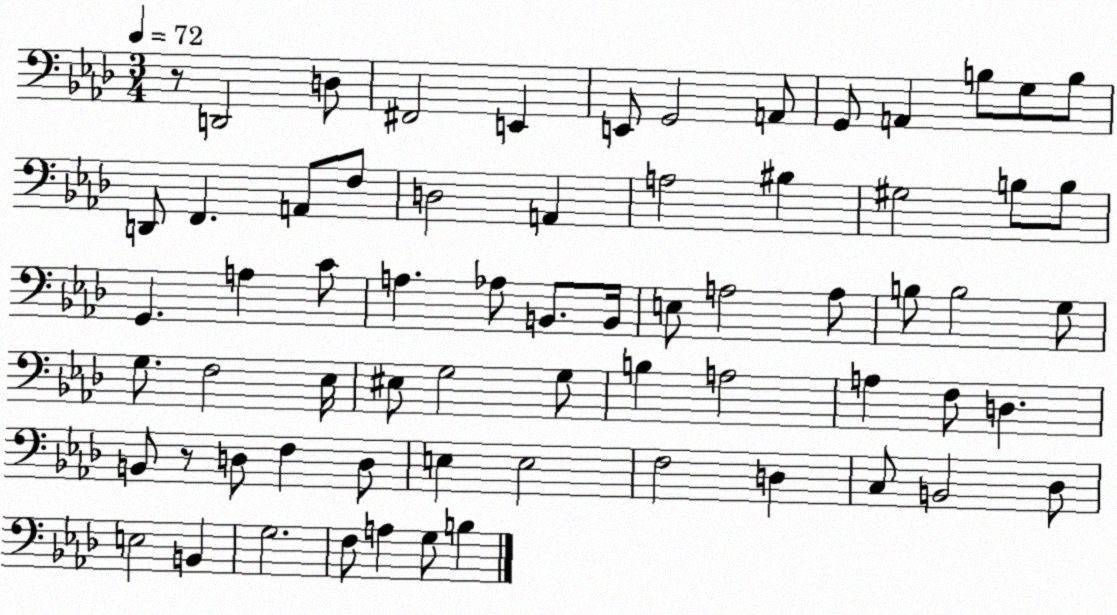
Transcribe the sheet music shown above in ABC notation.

X:1
T:
M:3/4
L:1/8
Q:1/4=72
K:Ab clef=bass
z =D,,4 =D, | ^F,,4 =E,,2 | =E,, G,,4 =A,, | G,, =A,,2 =B, G, =B, |
=D,, F,,3 =A,, F, | =D,4 =A,,2 | =A,4 ^B,2 | ^G,4 =B, =B, |
G,,3 =A,2 C | =A,3 _A, =B,,3/2 =B,,/2 | =E, =A,4 =A, | =B, =B,4 G, |
G,3/2 F,4 E,/2 | ^E, G,4 G, | =B,2 =A,4 | =A,2 F, =D,3 |
=B,, z =D, F,2 =D, | =E,2 =E,4 | F,4 =D,2 | C, =B,,4 D, |
=E,4 =B,,2 | G,6 | F, =A,2 G, =B,2 |]